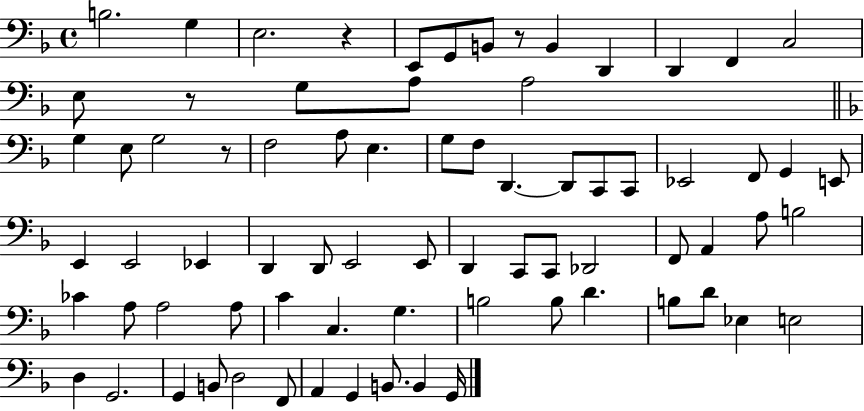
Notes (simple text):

B3/h. G3/q E3/h. R/q E2/e G2/e B2/e R/e B2/q D2/q D2/q F2/q C3/h E3/e R/e G3/e A3/e A3/h G3/q E3/e G3/h R/e F3/h A3/e E3/q. G3/e F3/e D2/q. D2/e C2/e C2/e Eb2/h F2/e G2/q E2/e E2/q E2/h Eb2/q D2/q D2/e E2/h E2/e D2/q C2/e C2/e Db2/h F2/e A2/q A3/e B3/h Cb4/q A3/e A3/h A3/e C4/q C3/q. G3/q. B3/h B3/e D4/q. B3/e D4/e Eb3/q E3/h D3/q G2/h. G2/q B2/e D3/h F2/e A2/q G2/q B2/e. B2/q G2/s